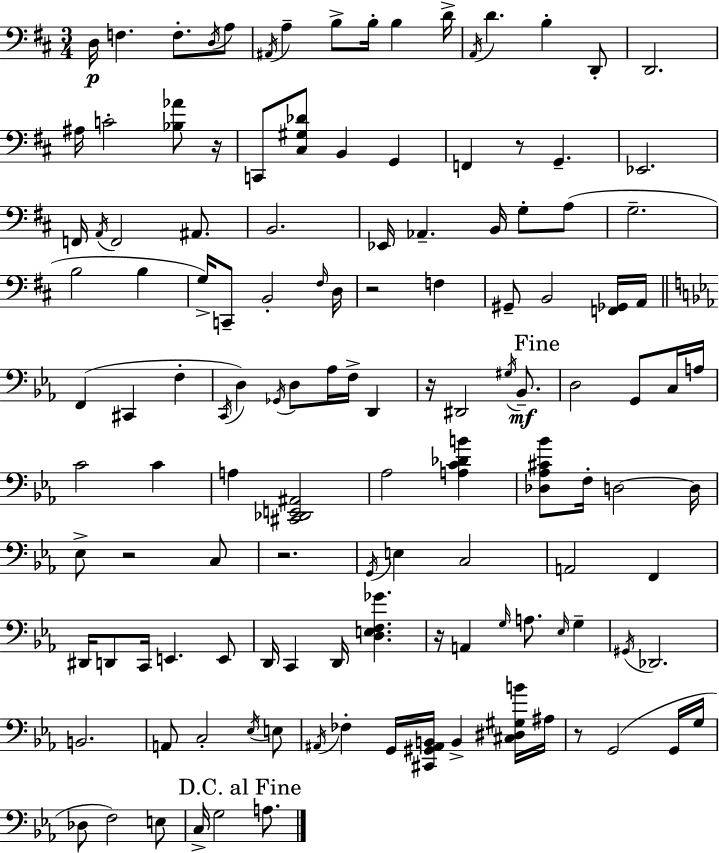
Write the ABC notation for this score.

X:1
T:
M:3/4
L:1/8
K:D clef=bass
!p!D,/2 =F,3 .=F,3/2 {/D,/2} A, | {/^A,,/2} !tenuto!=A,2 !accent!B, .B,/2 B,2 !accent!D/2 | {/A,,/2} D3 .B,2 .D,, | D,,6 |
^A,/2 .=C4 [_B,_A] z/2 | =C,, [^C,^G,_D] B,,2 =G,,2 | =F,,2 z !tenuto!G,,3 | _E,,6 |
=F,,/2 {/A,,/2} =F,,4 ^A,,3/2 | B,,6 | _E,,/2 !tenuto!_A,,3 B,,/2 .G, (=A, | !tenuto!G,6 |
B,4 B,2 | !accent!G,/2) !tenuto!=C,, .B,,4 {F,/2} D,/2 | z4 =F,2 | !tenuto!^G,, B,,4 [=F,,_G,,]/2 A,,/2 ||
K:Cm clef=bass
(F,,2 ^C,,2 .F,2 | {/C,,/2} D,2) {/_G,,/2} D, A,/2 !accent!F,/2 D,,2 | z/2 ^D,,4 {/^G,/2} !mf!!tenuto!B,,3/2 "^Fine"| D,4 G,, C,/2 =A,/2 |
C4 C2 | =A,2 [^C,,_D,,=E,,^A,,]4 | A,4 [=A,C_D=B]2 | [_D,A,^CB] .F,/2 =D,4- =D,/2 |
!accent!E, z4 C, | z6 | {/G,,/2} =E,2 C,4 | =A,,4 F,,2 |
^D,,/2 =D,, C,,/2 =E,,3 =E,, | D,,/2 C,,2 D,,/2 [D,=E,F,_G]3 | z/2 =A,,2 {G,/2} =A,3/2 {E,/2} !tenuto!G,2 | {/^G,,/2} _D,,6 |
=B,,6 | =A,, .C,4 {/E,/2} =E, | {/^A,,/2} ._F,2 G,,/2 [^C,,^G,,^A,,=B,,]/2 !accent!=B,,2 [^C,^D,^G,=B]/2 ^A,/2 | z (G,,4 G,,/2 G,/2 |
_D, F,4) =E, | !accent!C,/2 G,4 =A,3/2 "^D.C. al Fine"|]